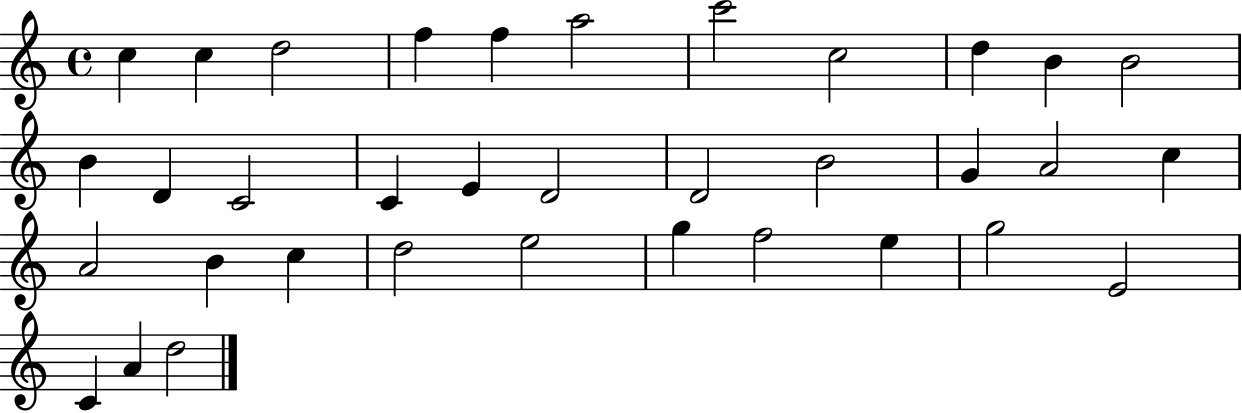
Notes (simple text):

C5/q C5/q D5/h F5/q F5/q A5/h C6/h C5/h D5/q B4/q B4/h B4/q D4/q C4/h C4/q E4/q D4/h D4/h B4/h G4/q A4/h C5/q A4/h B4/q C5/q D5/h E5/h G5/q F5/h E5/q G5/h E4/h C4/q A4/q D5/h